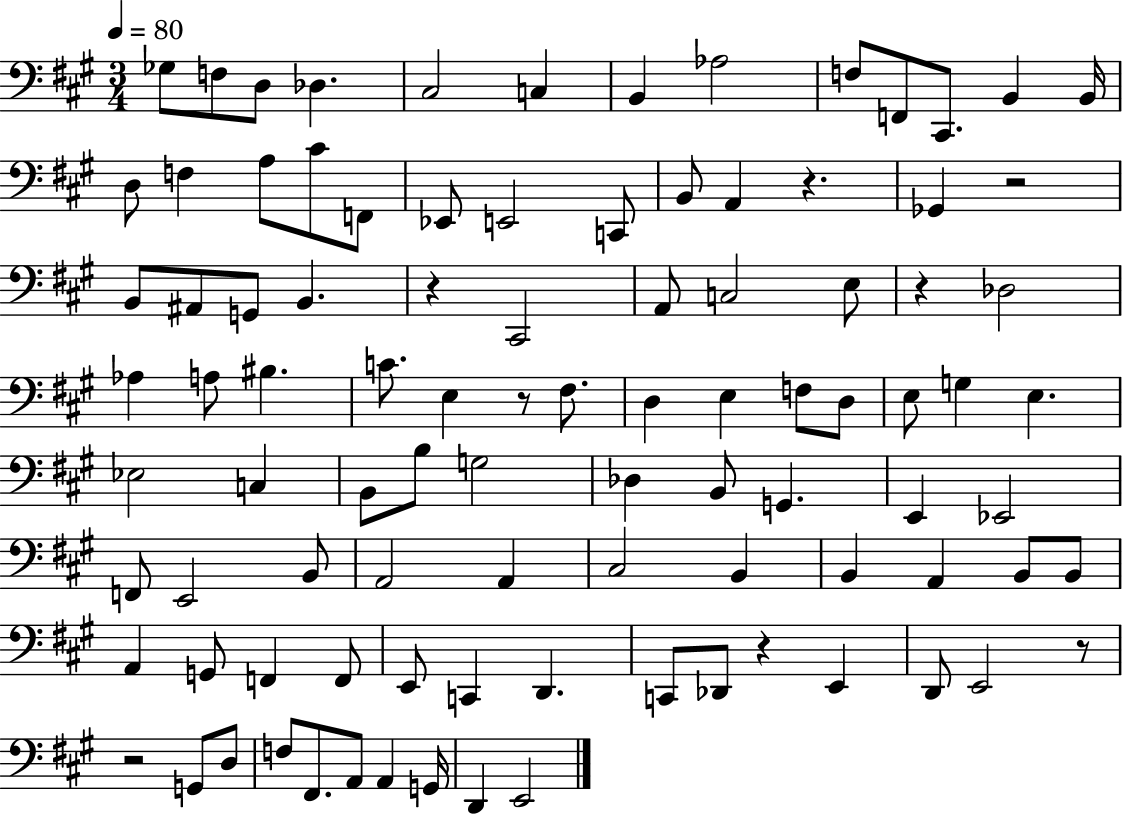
{
  \clef bass
  \numericTimeSignature
  \time 3/4
  \key a \major
  \tempo 4 = 80
  ges8 f8 d8 des4. | cis2 c4 | b,4 aes2 | f8 f,8 cis,8. b,4 b,16 | \break d8 f4 a8 cis'8 f,8 | ees,8 e,2 c,8 | b,8 a,4 r4. | ges,4 r2 | \break b,8 ais,8 g,8 b,4. | r4 cis,2 | a,8 c2 e8 | r4 des2 | \break aes4 a8 bis4. | c'8. e4 r8 fis8. | d4 e4 f8 d8 | e8 g4 e4. | \break ees2 c4 | b,8 b8 g2 | des4 b,8 g,4. | e,4 ees,2 | \break f,8 e,2 b,8 | a,2 a,4 | cis2 b,4 | b,4 a,4 b,8 b,8 | \break a,4 g,8 f,4 f,8 | e,8 c,4 d,4. | c,8 des,8 r4 e,4 | d,8 e,2 r8 | \break r2 g,8 d8 | f8 fis,8. a,8 a,4 g,16 | d,4 e,2 | \bar "|."
}